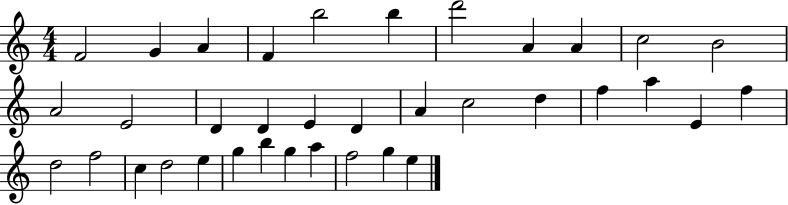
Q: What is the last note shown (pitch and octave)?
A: E5